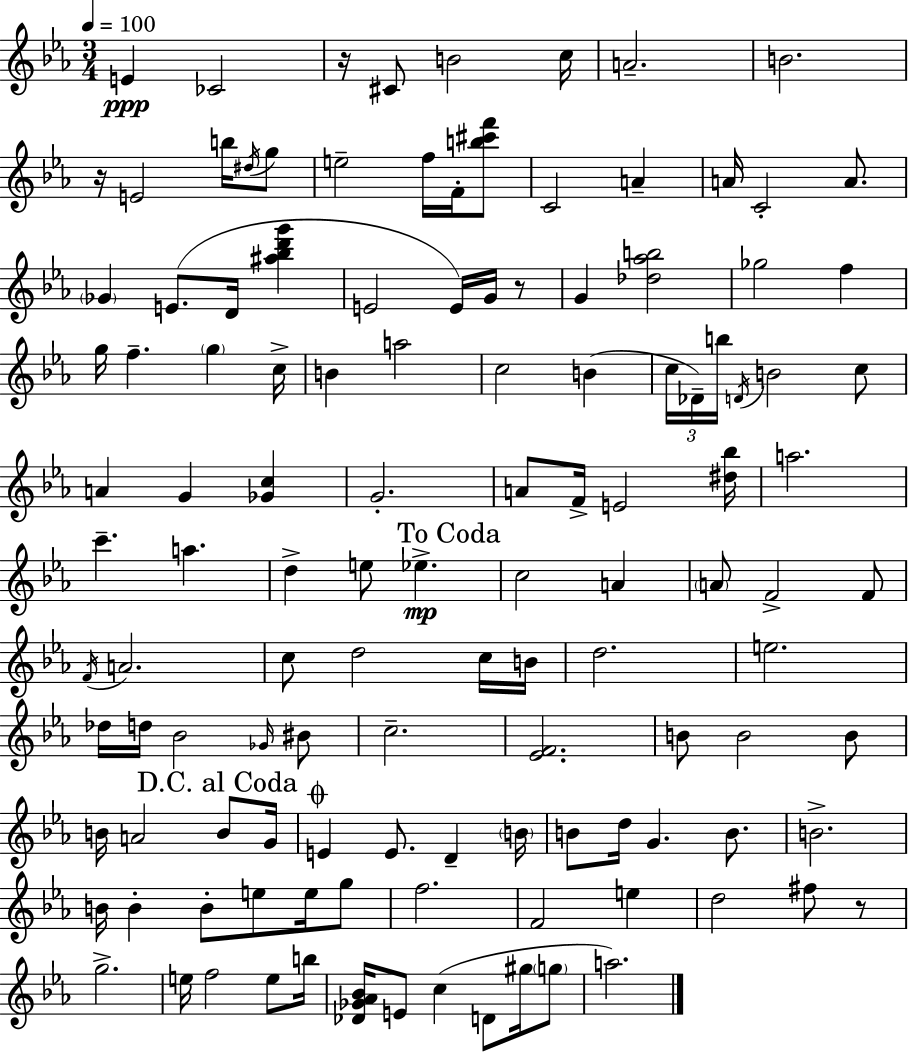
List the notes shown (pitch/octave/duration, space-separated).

E4/q Cb4/h R/s C#4/e B4/h C5/s A4/h. B4/h. R/s E4/h B5/s {D#5/s} G5/e E5/h F5/s F4/s [B5,C#6,F6]/e C4/h A4/q A4/s C4/h A4/e. Gb4/q E4/e. D4/s [A#5,Bb5,D6,G6]/q E4/h E4/s G4/s R/e G4/q [Db5,Ab5,B5]/h Gb5/h F5/q G5/s F5/q. G5/q C5/s B4/q A5/h C5/h B4/q 3(C5/s Db4/s B5/s) {D4/s} B4/h C5/e A4/q G4/q [Gb4,C5]/q G4/h. A4/e F4/s E4/h [D#5,Bb5]/s A5/h. C6/q. A5/q. D5/q E5/e Eb5/q. C5/h A4/q A4/e F4/h F4/e {F4/s} A4/h. C5/e D5/h C5/s B4/s D5/h. E5/h. Db5/s D5/s Bb4/h {Gb4/s} B#4/e C5/h. [Eb4,F4]/h. B4/e B4/h B4/e B4/s A4/h B4/e G4/s E4/q E4/e. D4/q B4/s B4/e D5/s G4/q. B4/e. B4/h. B4/s B4/q B4/e E5/e E5/s G5/e F5/h. F4/h E5/q D5/h F#5/e R/e G5/h. E5/s F5/h E5/e B5/s [Db4,Gb4,Ab4,Bb4]/s E4/e C5/q D4/e G#5/s G5/e A5/h.